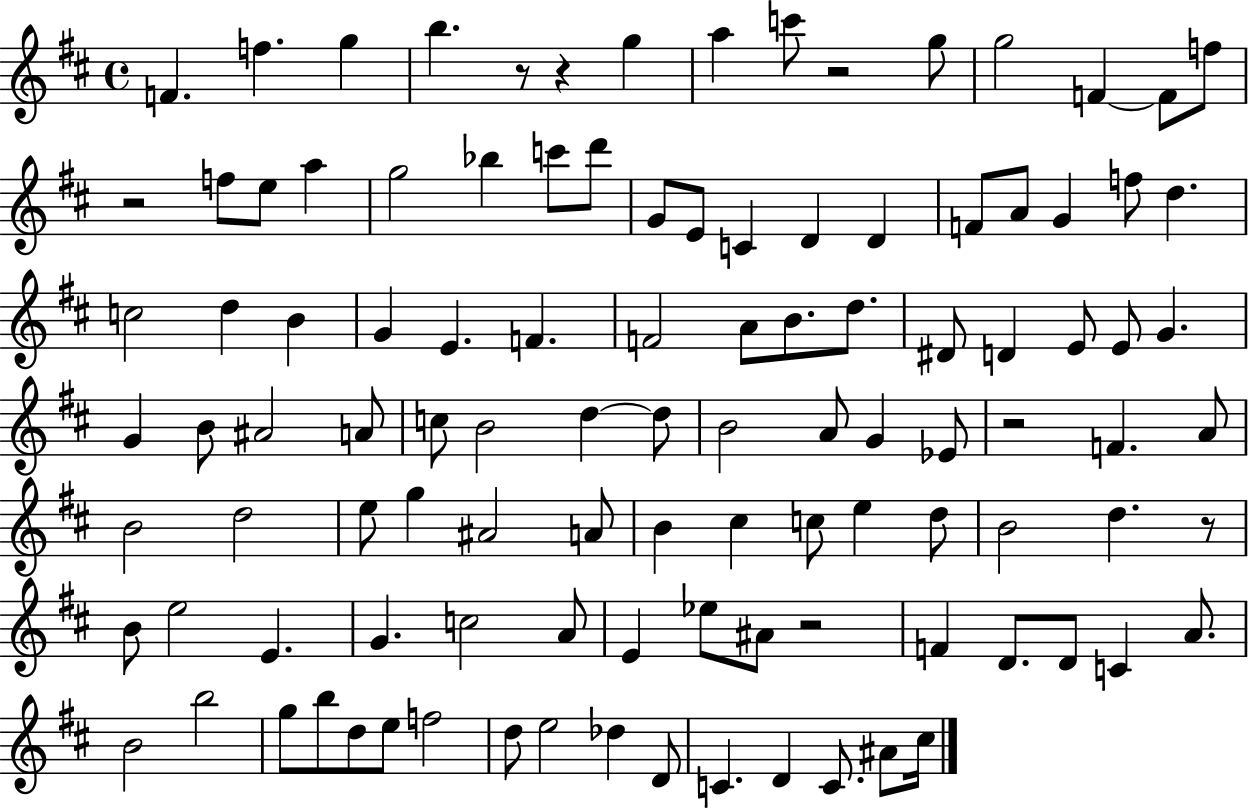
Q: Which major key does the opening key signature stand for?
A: D major